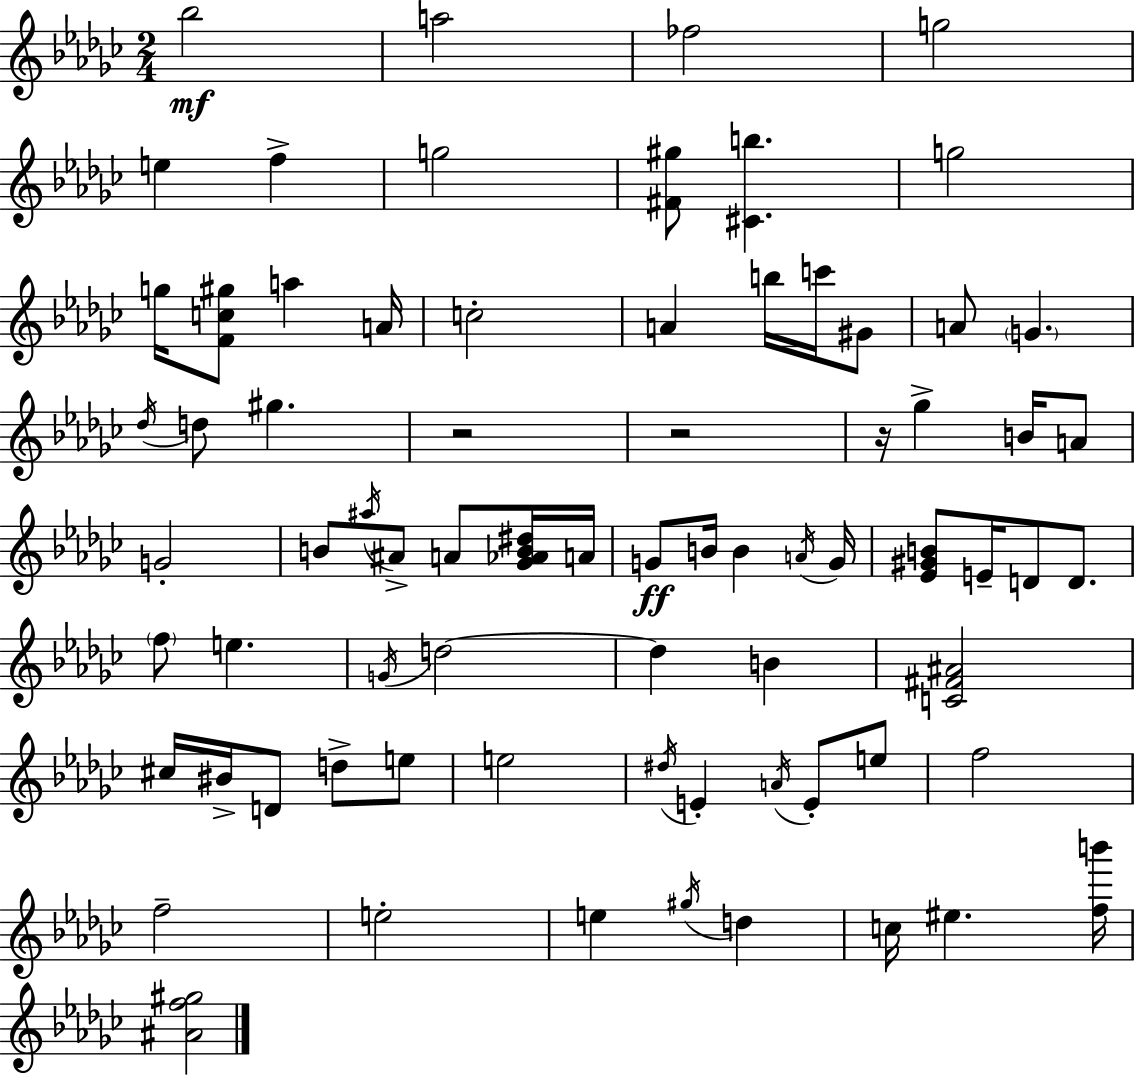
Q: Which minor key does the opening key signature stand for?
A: Eb minor